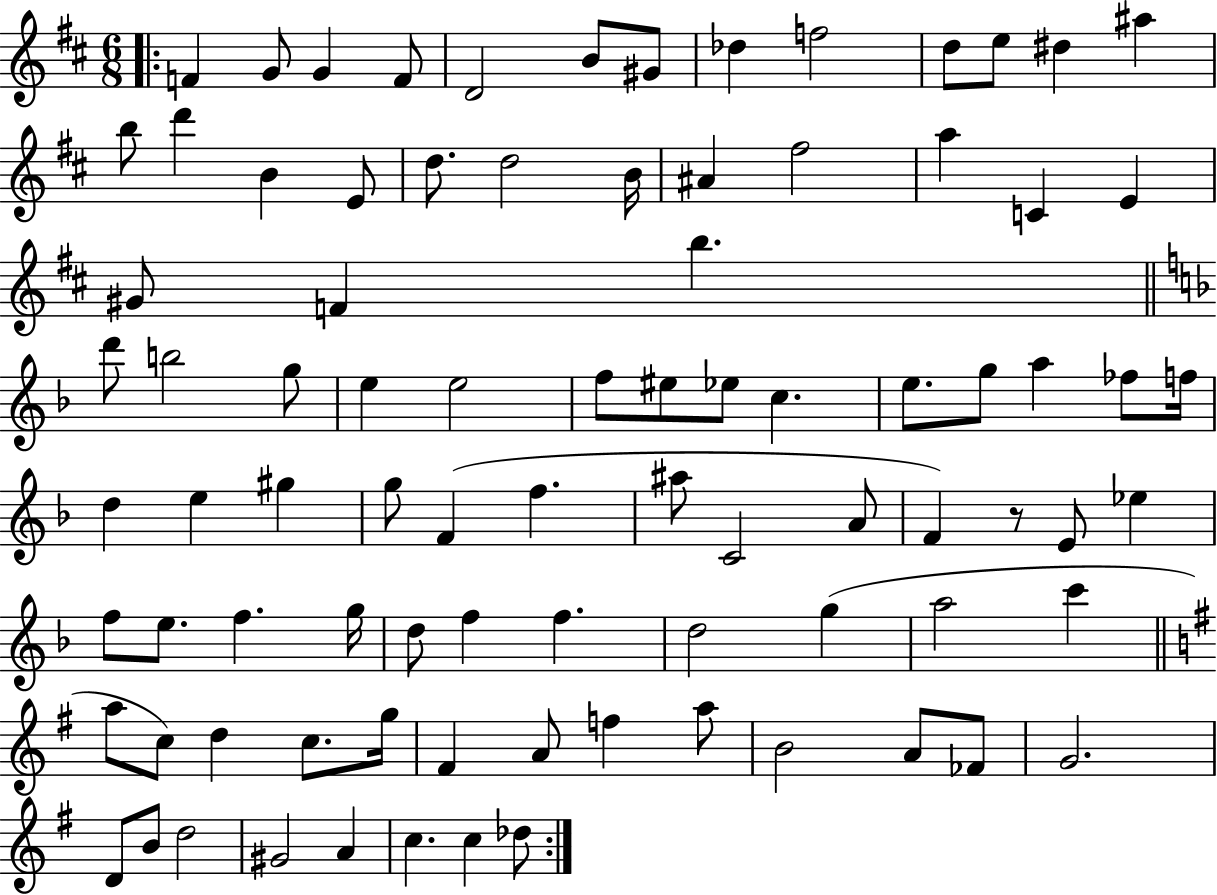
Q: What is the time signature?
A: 6/8